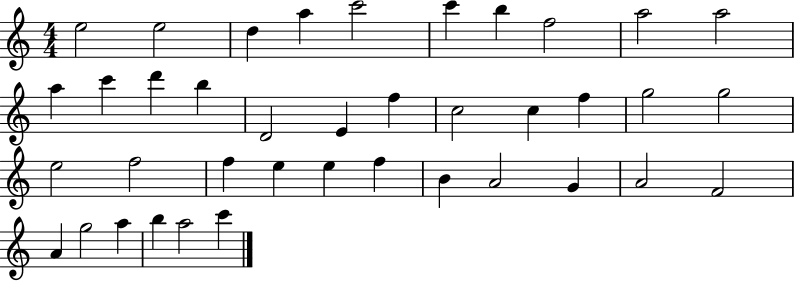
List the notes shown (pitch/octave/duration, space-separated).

E5/h E5/h D5/q A5/q C6/h C6/q B5/q F5/h A5/h A5/h A5/q C6/q D6/q B5/q D4/h E4/q F5/q C5/h C5/q F5/q G5/h G5/h E5/h F5/h F5/q E5/q E5/q F5/q B4/q A4/h G4/q A4/h F4/h A4/q G5/h A5/q B5/q A5/h C6/q